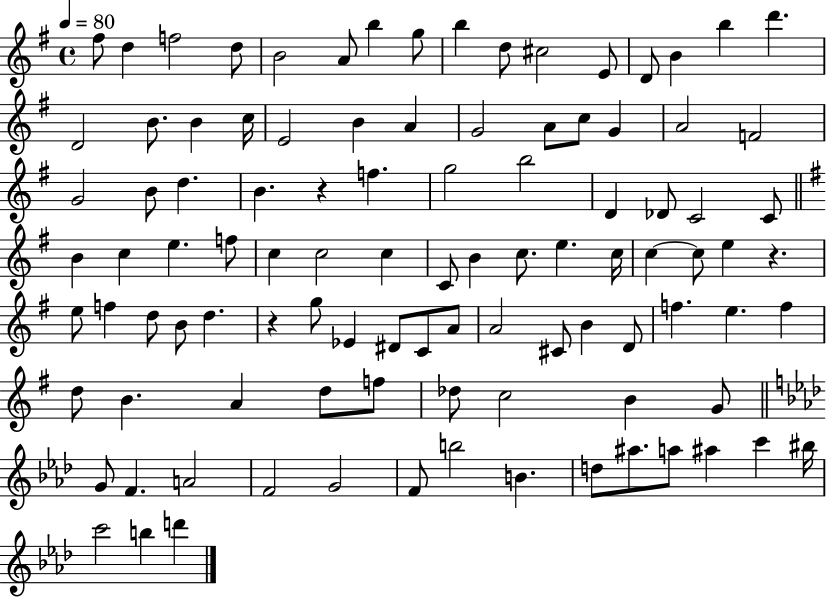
{
  \clef treble
  \time 4/4
  \defaultTimeSignature
  \key g \major
  \tempo 4 = 80
  fis''8 d''4 f''2 d''8 | b'2 a'8 b''4 g''8 | b''4 d''8 cis''2 e'8 | d'8 b'4 b''4 d'''4. | \break d'2 b'8. b'4 c''16 | e'2 b'4 a'4 | g'2 a'8 c''8 g'4 | a'2 f'2 | \break g'2 b'8 d''4. | b'4. r4 f''4. | g''2 b''2 | d'4 des'8 c'2 c'8 | \break \bar "||" \break \key e \minor b'4 c''4 e''4. f''8 | c''4 c''2 c''4 | c'8 b'4 c''8. e''4. c''16 | c''4~ c''8 e''4 r4. | \break e''8 f''4 d''8 b'8 d''4. | r4 g''8 ees'4 dis'8 c'8 a'8 | a'2 cis'8 b'4 d'8 | f''4. e''4. f''4 | \break d''8 b'4. a'4 d''8 f''8 | des''8 c''2 b'4 g'8 | \bar "||" \break \key f \minor g'8 f'4. a'2 | f'2 g'2 | f'8 b''2 b'4. | d''8 ais''8. a''8 ais''4 c'''4 bis''16 | \break c'''2 b''4 d'''4 | \bar "|."
}